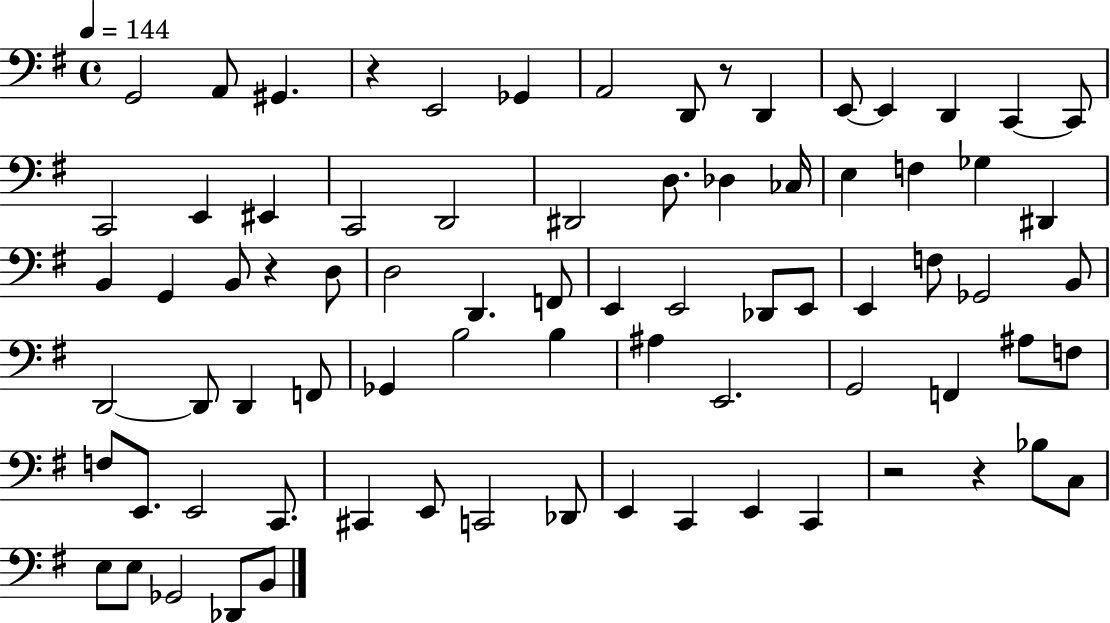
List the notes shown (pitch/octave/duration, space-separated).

G2/h A2/e G#2/q. R/q E2/h Gb2/q A2/h D2/e R/e D2/q E2/e E2/q D2/q C2/q C2/e C2/h E2/q E#2/q C2/h D2/h D#2/h D3/e. Db3/q Cb3/s E3/q F3/q Gb3/q D#2/q B2/q G2/q B2/e R/q D3/e D3/h D2/q. F2/e E2/q E2/h Db2/e E2/e E2/q F3/e Gb2/h B2/e D2/h D2/e D2/q F2/e Gb2/q B3/h B3/q A#3/q E2/h. G2/h F2/q A#3/e F3/e F3/e E2/e. E2/h C2/e. C#2/q E2/e C2/h Db2/e E2/q C2/q E2/q C2/q R/h R/q Bb3/e C3/e E3/e E3/e Gb2/h Db2/e B2/e